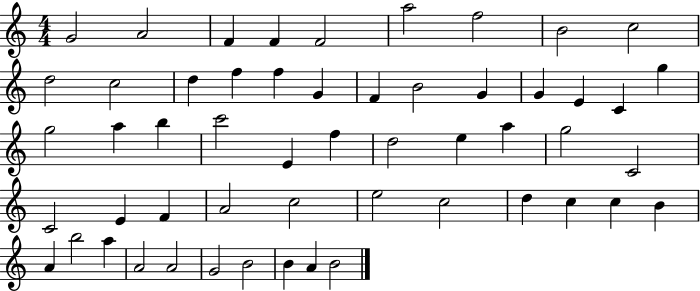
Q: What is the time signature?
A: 4/4